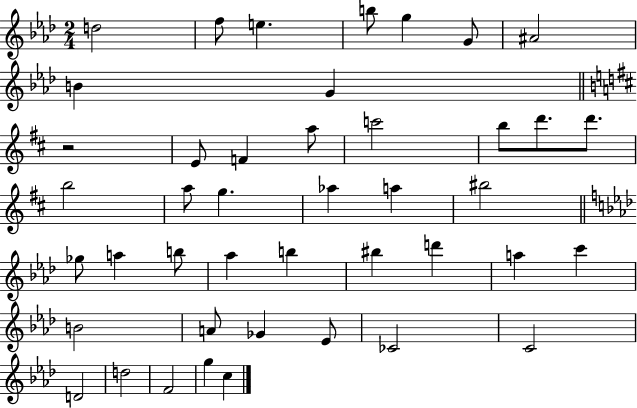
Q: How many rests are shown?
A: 1